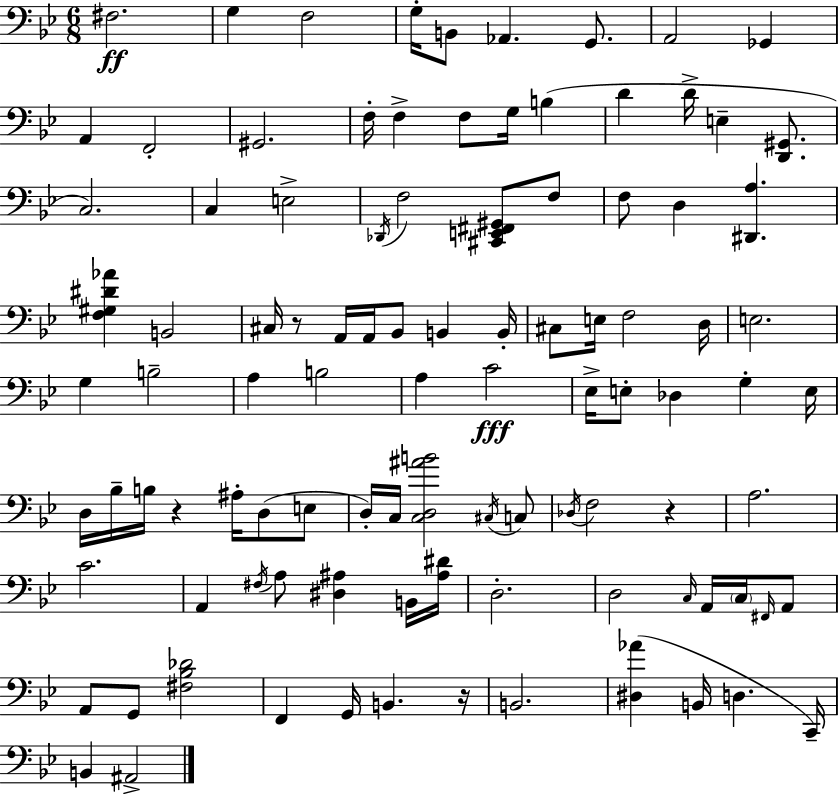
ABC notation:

X:1
T:
M:6/8
L:1/8
K:Bb clef=bass
!ff!^F,6 | G,2 F,4 | .G,/2 =B,, _A,,3 G,,3/2 | A,,4 _G,,2 |
A,,2 .F,,4 | ^G,,6 | .F,/2 !accent!F,2 F, G,/2 (=B,2 | D2 !accent!D/2 !tenuto!=E,2 [D,,^G,,]3/2 |
C,6) | C,2 !accent!=E,4 | {/_D,,/2} F,4 [^C,,=E,,^F,,^G,,] =F, | F, D,2 [^D,,A,]3 |
[F,^G,^D_A]2 =B,,4 | ^C,/2 z A,,/2 A,,/2 B,, =B,,2 .=B,,/2 | ^C, =E,/2 F,4 D,/2 | =E,6 |
G,2 !tenuto!=B,4 | A,2 =B,4 | A,2 !fff!C4 | !accent!E,/2 .=E, _D,2 .G,2 =E,/2 |
D,/2 !tenuto!B,/2 =B,/2 z2 .^A,/2 (D, =E, | .D,/2) C,/2 [C,D,^A=B]4 {/^C,/2} =C, | {/_D,/2} F,4 z2 | A,6 |
C6 | A,,2 {/^F,/2} A, [^D,^A,]2 =B,,/2 [^A,^D]/2 | .D,6 | D,4 {C,/2} A,,/2 C,/2 {^F,,/2} A,, |
A,, G,, [^F,B,_D]4 | F,,2 G,,/2 =B,,3 z/2 | =B,,6 | ([^D,_A]2 =B,,/2 =D,3 !tenuto!C,,/2) |
=B,,2 !accent!^A,,4 |]